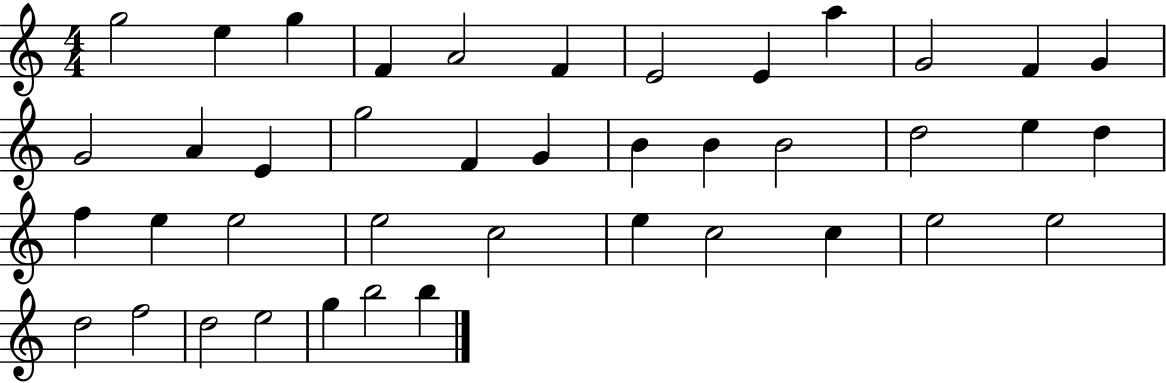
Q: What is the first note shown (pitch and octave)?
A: G5